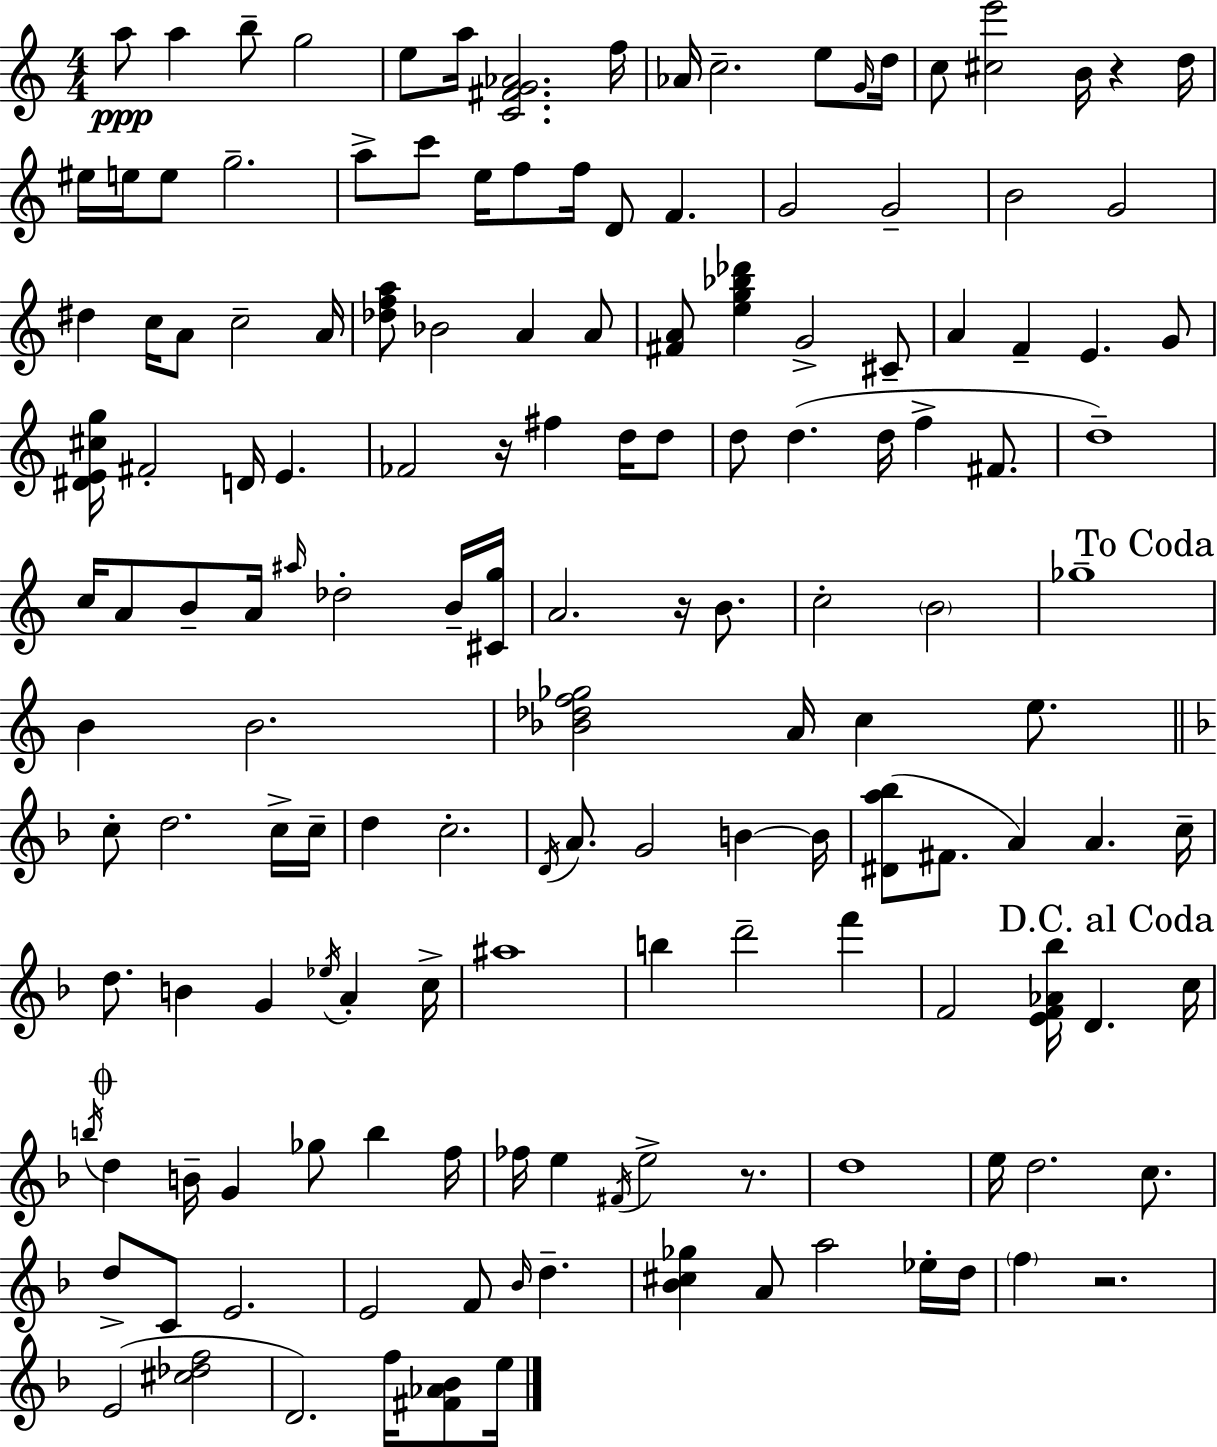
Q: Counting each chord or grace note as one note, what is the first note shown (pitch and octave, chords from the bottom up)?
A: A5